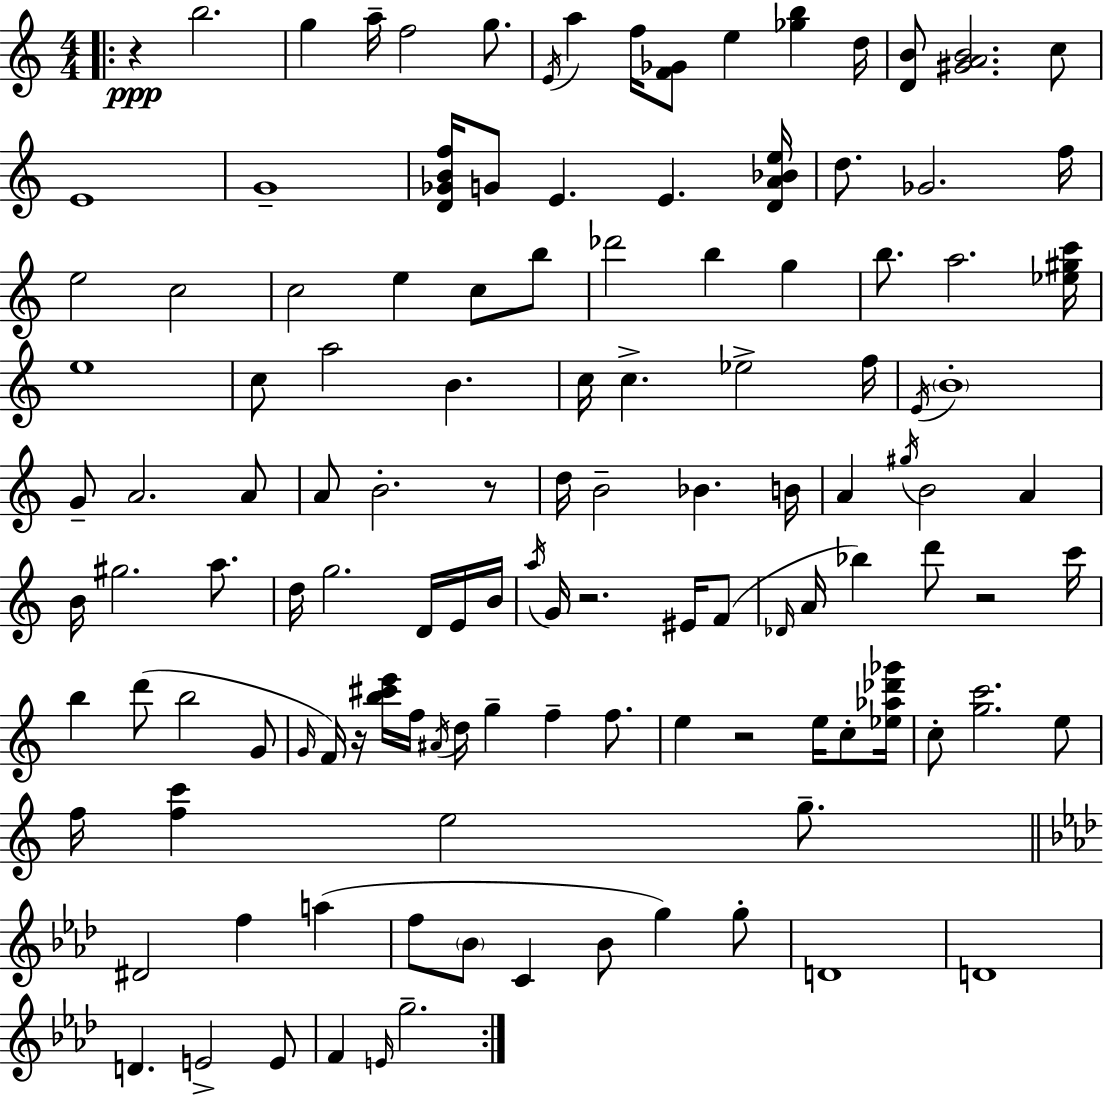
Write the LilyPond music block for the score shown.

{
  \clef treble
  \numericTimeSignature
  \time 4/4
  \key a \minor
  \repeat volta 2 { \bar ".|:" r4\ppp b''2. | g''4 a''16-- f''2 g''8. | \acciaccatura { e'16 } a''4 f''16 <f' ges'>8 e''4 <ges'' b''>4 d''16 | <d' b'>8 <gis' a' b'>2. c''8 | \break e'1 | g'1-- | <d' ges' b' f''>16 g'8 e'4. e'4. <d' a' bes' e''>16 | d''8. ges'2. f''16 | \break e''2 c''2 | c''2 e''4 c''8 b''8 | des'''2 b''4 g''4 | b''8. a''2. <ees'' gis'' c'''>16 | \break e''1 | c''8 a''2 b'4. | c''16 c''4.-> ees''2-> f''16 | \acciaccatura { e'16 } \parenthesize b'1-. | \break g'8-- a'2. a'8 | a'8 b'2.-. r8 | d''16 b'2-- bes'4. b'16 | a'4 \acciaccatura { gis''16 } b'2 a'4 | \break b'16 gis''2. a''8. | d''16 g''2. d'16 e'16 b'16 | \acciaccatura { a''16 } g'16 r2. eis'16 f'8( | \grace { des'16 } a'16 bes''4) d'''8 r2 c'''16 | \break b''4 d'''8( b''2 g'8 | \grace { g'16 }) f'16 r16 <b'' cis''' e'''>16 f''16 \acciaccatura { ais'16 } d''16 g''4-- f''4-- f''8. | e''4 r2 e''16 c''8-. <ees'' aes'' des''' ges'''>16 | c''8-. <g'' c'''>2. e''8 | \break f''16 <f'' c'''>4 e''2 g''8.-- | \bar "||" \break \key aes \major dis'2 f''4 a''4( | f''8 \parenthesize bes'8 c'4 bes'8 g''4) g''8-. | d'1 | d'1 | \break d'4. e'2-> e'8 | f'4 \grace { e'16 } g''2.-- | }
}